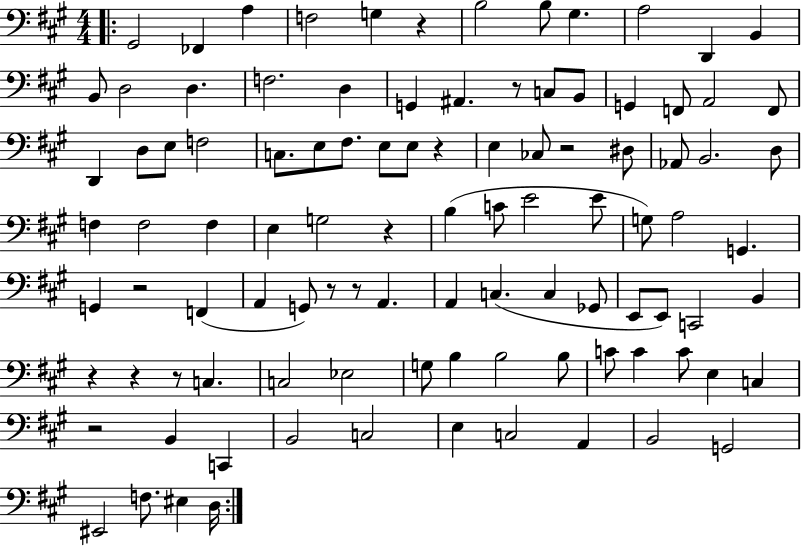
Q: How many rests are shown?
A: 12